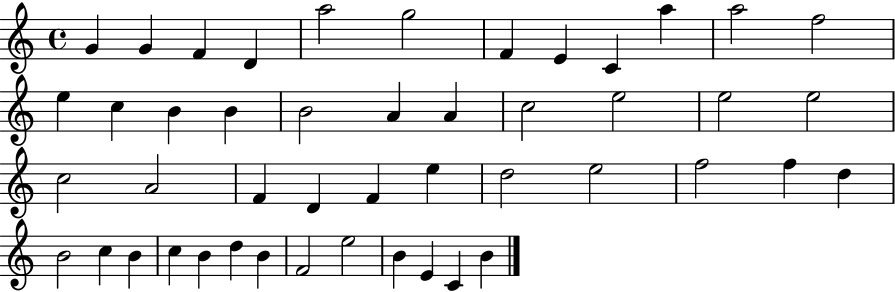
{
  \clef treble
  \time 4/4
  \defaultTimeSignature
  \key c \major
  g'4 g'4 f'4 d'4 | a''2 g''2 | f'4 e'4 c'4 a''4 | a''2 f''2 | \break e''4 c''4 b'4 b'4 | b'2 a'4 a'4 | c''2 e''2 | e''2 e''2 | \break c''2 a'2 | f'4 d'4 f'4 e''4 | d''2 e''2 | f''2 f''4 d''4 | \break b'2 c''4 b'4 | c''4 b'4 d''4 b'4 | f'2 e''2 | b'4 e'4 c'4 b'4 | \break \bar "|."
}